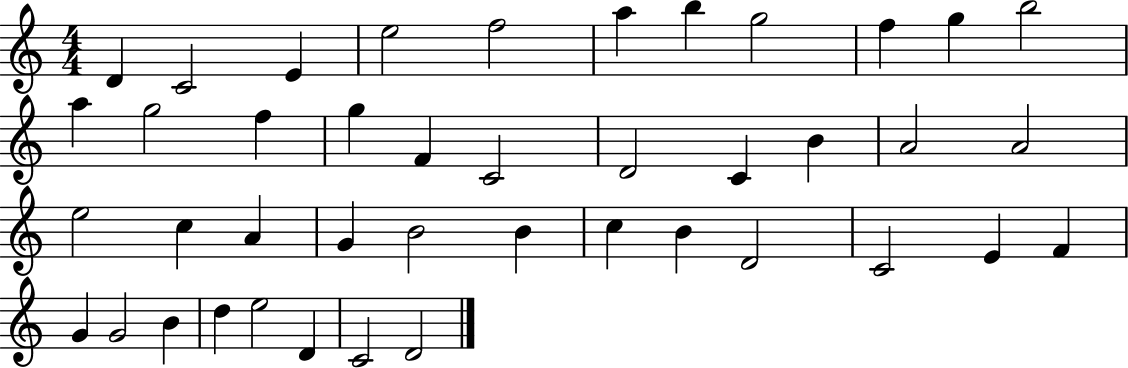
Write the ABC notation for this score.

X:1
T:
M:4/4
L:1/8
K:C
D2 C4 E2 | e4 f4 | a2 b2 g4 | f2 g2 b4 |
a2 g4 f2 | g2 F2 C4 | D4 C2 B2 | A4 A4 |
e4 c2 A2 | G2 B4 B2 | c2 B2 D4 | C4 E2 F2 |
G2 G4 B2 | d2 e4 D2 | C4 D4 |]